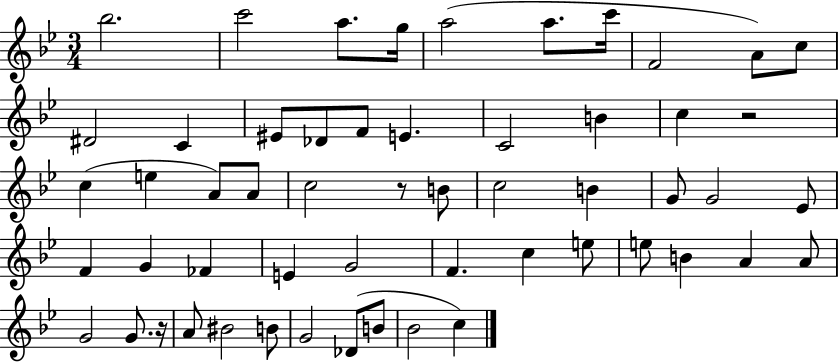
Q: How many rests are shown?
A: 3